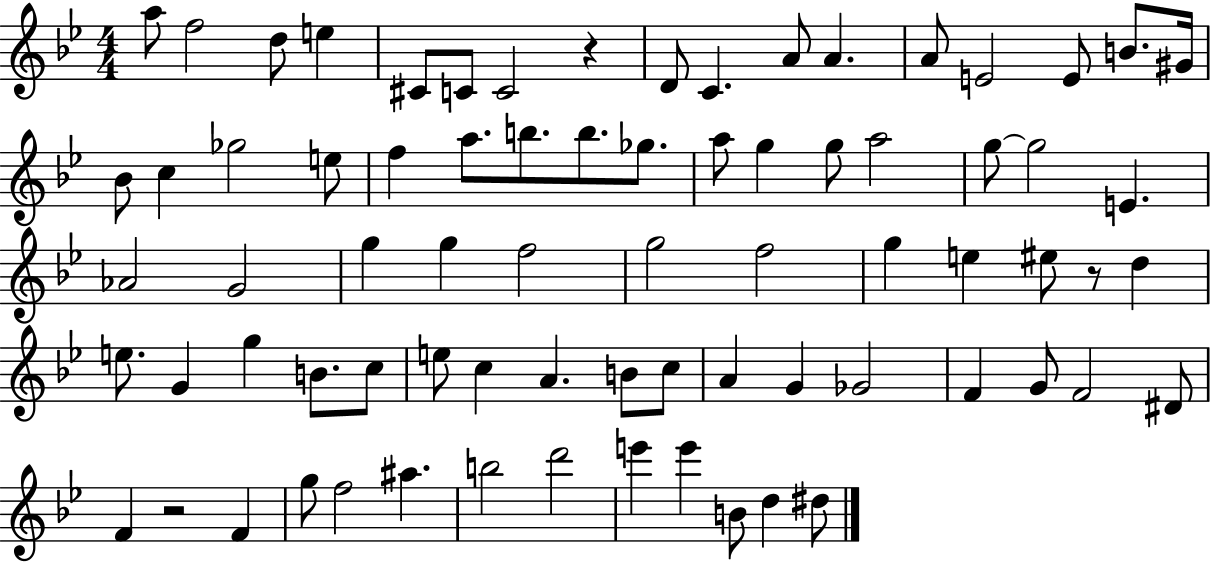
{
  \clef treble
  \numericTimeSignature
  \time 4/4
  \key bes \major
  a''8 f''2 d''8 e''4 | cis'8 c'8 c'2 r4 | d'8 c'4. a'8 a'4. | a'8 e'2 e'8 b'8. gis'16 | \break bes'8 c''4 ges''2 e''8 | f''4 a''8. b''8. b''8. ges''8. | a''8 g''4 g''8 a''2 | g''8~ g''2 e'4. | \break aes'2 g'2 | g''4 g''4 f''2 | g''2 f''2 | g''4 e''4 eis''8 r8 d''4 | \break e''8. g'4 g''4 b'8. c''8 | e''8 c''4 a'4. b'8 c''8 | a'4 g'4 ges'2 | f'4 g'8 f'2 dis'8 | \break f'4 r2 f'4 | g''8 f''2 ais''4. | b''2 d'''2 | e'''4 e'''4 b'8 d''4 dis''8 | \break \bar "|."
}